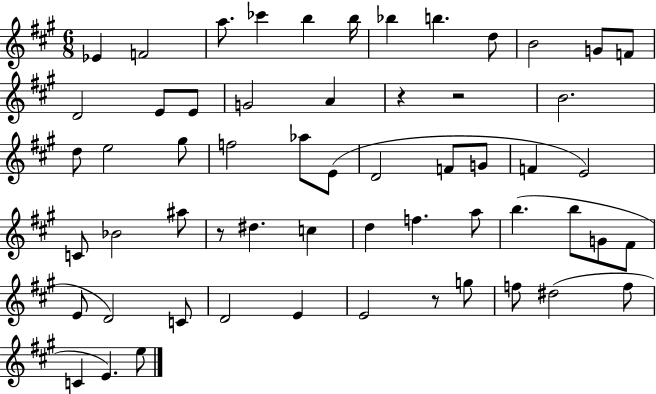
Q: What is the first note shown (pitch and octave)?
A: Eb4